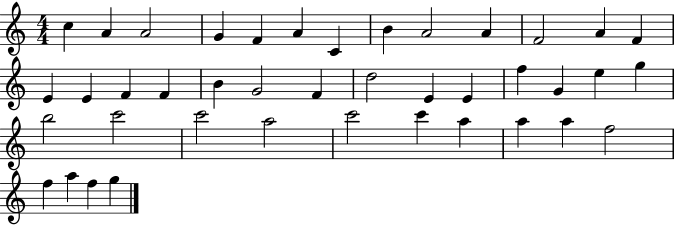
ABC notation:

X:1
T:
M:4/4
L:1/8
K:C
c2 A2 A4 | G2 F2 A2 C2 | B2 A4 A2 | F4 A2 F2 |
E2 E2 F2 F2 | B2 G4 F2 | d4 E2 E2 | f2 G2 e2 g2 |
b4 c'4 | c'4 a4 | c'4 c'2 a2 | a2 a2 f4 |
f2 a2 f2 g2 |]